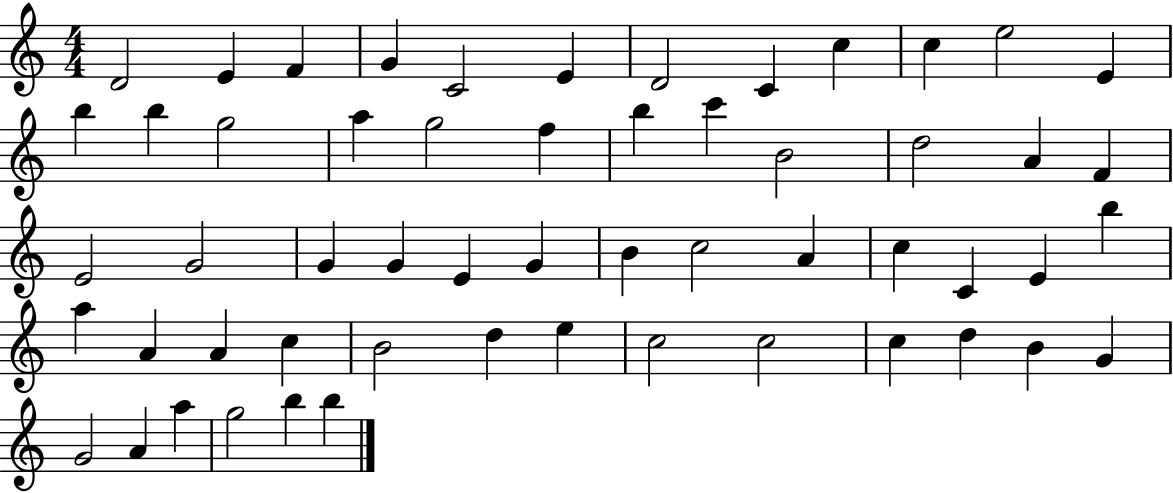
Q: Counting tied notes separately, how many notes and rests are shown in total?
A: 56